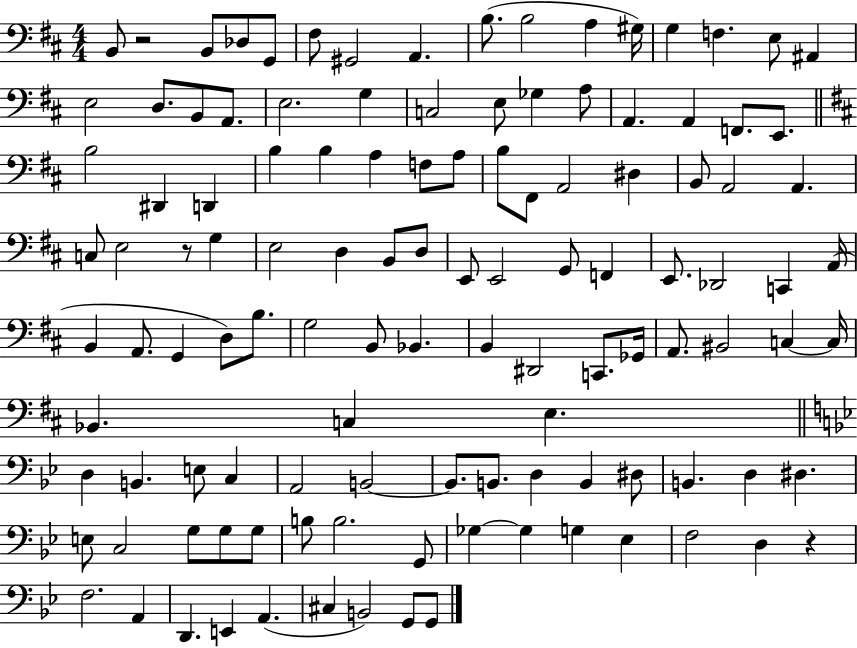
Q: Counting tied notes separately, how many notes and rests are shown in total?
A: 118